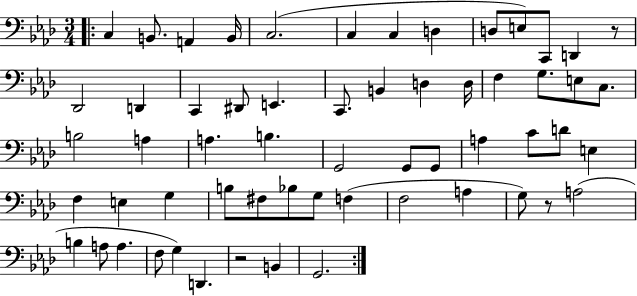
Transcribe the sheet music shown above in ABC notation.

X:1
T:
M:3/4
L:1/8
K:Ab clef=bass
|: C,2 =B,,3/2 =A,,2 =B,,/2 | (C,6 | C,2 C,2 =D,2 | =D, =E,) C,, =D,,2 z |
D,,4 =D,,2 | C,,2 ^D,, =E,,3 | C,,3/2 =B,,2 =D,2 =D,/2 | F,2 G,3/2 =E, C,3/2 |
=B,4 =A,2 | =A,3 =B,3 | G,,4 G,, G,, | =A,2 C =D =E,2 |
F,2 =E,2 G,2 | =B, ^F, _B, G, (=F,2 | F,4 =A,2 | G,) z (=A,4 |
=B,2 =A, =A,3 | F, G,2) =D,,3 | z4 =B,,2 | G,,6 :|